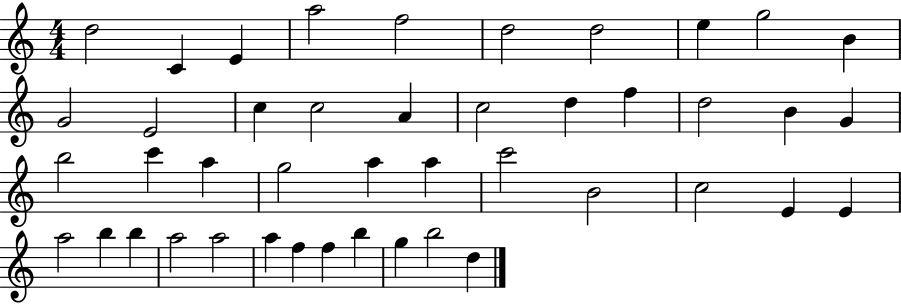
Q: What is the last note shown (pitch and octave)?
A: D5